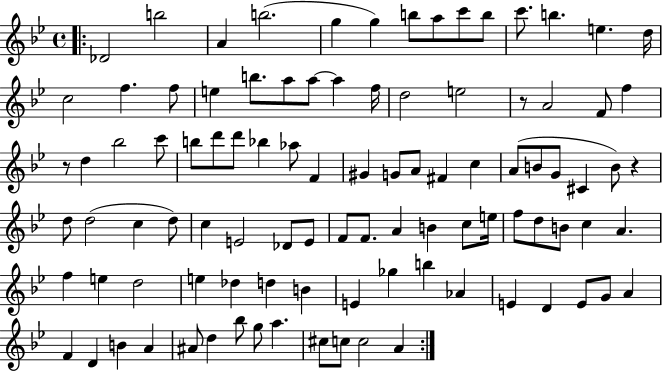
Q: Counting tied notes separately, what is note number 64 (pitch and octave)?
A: B4